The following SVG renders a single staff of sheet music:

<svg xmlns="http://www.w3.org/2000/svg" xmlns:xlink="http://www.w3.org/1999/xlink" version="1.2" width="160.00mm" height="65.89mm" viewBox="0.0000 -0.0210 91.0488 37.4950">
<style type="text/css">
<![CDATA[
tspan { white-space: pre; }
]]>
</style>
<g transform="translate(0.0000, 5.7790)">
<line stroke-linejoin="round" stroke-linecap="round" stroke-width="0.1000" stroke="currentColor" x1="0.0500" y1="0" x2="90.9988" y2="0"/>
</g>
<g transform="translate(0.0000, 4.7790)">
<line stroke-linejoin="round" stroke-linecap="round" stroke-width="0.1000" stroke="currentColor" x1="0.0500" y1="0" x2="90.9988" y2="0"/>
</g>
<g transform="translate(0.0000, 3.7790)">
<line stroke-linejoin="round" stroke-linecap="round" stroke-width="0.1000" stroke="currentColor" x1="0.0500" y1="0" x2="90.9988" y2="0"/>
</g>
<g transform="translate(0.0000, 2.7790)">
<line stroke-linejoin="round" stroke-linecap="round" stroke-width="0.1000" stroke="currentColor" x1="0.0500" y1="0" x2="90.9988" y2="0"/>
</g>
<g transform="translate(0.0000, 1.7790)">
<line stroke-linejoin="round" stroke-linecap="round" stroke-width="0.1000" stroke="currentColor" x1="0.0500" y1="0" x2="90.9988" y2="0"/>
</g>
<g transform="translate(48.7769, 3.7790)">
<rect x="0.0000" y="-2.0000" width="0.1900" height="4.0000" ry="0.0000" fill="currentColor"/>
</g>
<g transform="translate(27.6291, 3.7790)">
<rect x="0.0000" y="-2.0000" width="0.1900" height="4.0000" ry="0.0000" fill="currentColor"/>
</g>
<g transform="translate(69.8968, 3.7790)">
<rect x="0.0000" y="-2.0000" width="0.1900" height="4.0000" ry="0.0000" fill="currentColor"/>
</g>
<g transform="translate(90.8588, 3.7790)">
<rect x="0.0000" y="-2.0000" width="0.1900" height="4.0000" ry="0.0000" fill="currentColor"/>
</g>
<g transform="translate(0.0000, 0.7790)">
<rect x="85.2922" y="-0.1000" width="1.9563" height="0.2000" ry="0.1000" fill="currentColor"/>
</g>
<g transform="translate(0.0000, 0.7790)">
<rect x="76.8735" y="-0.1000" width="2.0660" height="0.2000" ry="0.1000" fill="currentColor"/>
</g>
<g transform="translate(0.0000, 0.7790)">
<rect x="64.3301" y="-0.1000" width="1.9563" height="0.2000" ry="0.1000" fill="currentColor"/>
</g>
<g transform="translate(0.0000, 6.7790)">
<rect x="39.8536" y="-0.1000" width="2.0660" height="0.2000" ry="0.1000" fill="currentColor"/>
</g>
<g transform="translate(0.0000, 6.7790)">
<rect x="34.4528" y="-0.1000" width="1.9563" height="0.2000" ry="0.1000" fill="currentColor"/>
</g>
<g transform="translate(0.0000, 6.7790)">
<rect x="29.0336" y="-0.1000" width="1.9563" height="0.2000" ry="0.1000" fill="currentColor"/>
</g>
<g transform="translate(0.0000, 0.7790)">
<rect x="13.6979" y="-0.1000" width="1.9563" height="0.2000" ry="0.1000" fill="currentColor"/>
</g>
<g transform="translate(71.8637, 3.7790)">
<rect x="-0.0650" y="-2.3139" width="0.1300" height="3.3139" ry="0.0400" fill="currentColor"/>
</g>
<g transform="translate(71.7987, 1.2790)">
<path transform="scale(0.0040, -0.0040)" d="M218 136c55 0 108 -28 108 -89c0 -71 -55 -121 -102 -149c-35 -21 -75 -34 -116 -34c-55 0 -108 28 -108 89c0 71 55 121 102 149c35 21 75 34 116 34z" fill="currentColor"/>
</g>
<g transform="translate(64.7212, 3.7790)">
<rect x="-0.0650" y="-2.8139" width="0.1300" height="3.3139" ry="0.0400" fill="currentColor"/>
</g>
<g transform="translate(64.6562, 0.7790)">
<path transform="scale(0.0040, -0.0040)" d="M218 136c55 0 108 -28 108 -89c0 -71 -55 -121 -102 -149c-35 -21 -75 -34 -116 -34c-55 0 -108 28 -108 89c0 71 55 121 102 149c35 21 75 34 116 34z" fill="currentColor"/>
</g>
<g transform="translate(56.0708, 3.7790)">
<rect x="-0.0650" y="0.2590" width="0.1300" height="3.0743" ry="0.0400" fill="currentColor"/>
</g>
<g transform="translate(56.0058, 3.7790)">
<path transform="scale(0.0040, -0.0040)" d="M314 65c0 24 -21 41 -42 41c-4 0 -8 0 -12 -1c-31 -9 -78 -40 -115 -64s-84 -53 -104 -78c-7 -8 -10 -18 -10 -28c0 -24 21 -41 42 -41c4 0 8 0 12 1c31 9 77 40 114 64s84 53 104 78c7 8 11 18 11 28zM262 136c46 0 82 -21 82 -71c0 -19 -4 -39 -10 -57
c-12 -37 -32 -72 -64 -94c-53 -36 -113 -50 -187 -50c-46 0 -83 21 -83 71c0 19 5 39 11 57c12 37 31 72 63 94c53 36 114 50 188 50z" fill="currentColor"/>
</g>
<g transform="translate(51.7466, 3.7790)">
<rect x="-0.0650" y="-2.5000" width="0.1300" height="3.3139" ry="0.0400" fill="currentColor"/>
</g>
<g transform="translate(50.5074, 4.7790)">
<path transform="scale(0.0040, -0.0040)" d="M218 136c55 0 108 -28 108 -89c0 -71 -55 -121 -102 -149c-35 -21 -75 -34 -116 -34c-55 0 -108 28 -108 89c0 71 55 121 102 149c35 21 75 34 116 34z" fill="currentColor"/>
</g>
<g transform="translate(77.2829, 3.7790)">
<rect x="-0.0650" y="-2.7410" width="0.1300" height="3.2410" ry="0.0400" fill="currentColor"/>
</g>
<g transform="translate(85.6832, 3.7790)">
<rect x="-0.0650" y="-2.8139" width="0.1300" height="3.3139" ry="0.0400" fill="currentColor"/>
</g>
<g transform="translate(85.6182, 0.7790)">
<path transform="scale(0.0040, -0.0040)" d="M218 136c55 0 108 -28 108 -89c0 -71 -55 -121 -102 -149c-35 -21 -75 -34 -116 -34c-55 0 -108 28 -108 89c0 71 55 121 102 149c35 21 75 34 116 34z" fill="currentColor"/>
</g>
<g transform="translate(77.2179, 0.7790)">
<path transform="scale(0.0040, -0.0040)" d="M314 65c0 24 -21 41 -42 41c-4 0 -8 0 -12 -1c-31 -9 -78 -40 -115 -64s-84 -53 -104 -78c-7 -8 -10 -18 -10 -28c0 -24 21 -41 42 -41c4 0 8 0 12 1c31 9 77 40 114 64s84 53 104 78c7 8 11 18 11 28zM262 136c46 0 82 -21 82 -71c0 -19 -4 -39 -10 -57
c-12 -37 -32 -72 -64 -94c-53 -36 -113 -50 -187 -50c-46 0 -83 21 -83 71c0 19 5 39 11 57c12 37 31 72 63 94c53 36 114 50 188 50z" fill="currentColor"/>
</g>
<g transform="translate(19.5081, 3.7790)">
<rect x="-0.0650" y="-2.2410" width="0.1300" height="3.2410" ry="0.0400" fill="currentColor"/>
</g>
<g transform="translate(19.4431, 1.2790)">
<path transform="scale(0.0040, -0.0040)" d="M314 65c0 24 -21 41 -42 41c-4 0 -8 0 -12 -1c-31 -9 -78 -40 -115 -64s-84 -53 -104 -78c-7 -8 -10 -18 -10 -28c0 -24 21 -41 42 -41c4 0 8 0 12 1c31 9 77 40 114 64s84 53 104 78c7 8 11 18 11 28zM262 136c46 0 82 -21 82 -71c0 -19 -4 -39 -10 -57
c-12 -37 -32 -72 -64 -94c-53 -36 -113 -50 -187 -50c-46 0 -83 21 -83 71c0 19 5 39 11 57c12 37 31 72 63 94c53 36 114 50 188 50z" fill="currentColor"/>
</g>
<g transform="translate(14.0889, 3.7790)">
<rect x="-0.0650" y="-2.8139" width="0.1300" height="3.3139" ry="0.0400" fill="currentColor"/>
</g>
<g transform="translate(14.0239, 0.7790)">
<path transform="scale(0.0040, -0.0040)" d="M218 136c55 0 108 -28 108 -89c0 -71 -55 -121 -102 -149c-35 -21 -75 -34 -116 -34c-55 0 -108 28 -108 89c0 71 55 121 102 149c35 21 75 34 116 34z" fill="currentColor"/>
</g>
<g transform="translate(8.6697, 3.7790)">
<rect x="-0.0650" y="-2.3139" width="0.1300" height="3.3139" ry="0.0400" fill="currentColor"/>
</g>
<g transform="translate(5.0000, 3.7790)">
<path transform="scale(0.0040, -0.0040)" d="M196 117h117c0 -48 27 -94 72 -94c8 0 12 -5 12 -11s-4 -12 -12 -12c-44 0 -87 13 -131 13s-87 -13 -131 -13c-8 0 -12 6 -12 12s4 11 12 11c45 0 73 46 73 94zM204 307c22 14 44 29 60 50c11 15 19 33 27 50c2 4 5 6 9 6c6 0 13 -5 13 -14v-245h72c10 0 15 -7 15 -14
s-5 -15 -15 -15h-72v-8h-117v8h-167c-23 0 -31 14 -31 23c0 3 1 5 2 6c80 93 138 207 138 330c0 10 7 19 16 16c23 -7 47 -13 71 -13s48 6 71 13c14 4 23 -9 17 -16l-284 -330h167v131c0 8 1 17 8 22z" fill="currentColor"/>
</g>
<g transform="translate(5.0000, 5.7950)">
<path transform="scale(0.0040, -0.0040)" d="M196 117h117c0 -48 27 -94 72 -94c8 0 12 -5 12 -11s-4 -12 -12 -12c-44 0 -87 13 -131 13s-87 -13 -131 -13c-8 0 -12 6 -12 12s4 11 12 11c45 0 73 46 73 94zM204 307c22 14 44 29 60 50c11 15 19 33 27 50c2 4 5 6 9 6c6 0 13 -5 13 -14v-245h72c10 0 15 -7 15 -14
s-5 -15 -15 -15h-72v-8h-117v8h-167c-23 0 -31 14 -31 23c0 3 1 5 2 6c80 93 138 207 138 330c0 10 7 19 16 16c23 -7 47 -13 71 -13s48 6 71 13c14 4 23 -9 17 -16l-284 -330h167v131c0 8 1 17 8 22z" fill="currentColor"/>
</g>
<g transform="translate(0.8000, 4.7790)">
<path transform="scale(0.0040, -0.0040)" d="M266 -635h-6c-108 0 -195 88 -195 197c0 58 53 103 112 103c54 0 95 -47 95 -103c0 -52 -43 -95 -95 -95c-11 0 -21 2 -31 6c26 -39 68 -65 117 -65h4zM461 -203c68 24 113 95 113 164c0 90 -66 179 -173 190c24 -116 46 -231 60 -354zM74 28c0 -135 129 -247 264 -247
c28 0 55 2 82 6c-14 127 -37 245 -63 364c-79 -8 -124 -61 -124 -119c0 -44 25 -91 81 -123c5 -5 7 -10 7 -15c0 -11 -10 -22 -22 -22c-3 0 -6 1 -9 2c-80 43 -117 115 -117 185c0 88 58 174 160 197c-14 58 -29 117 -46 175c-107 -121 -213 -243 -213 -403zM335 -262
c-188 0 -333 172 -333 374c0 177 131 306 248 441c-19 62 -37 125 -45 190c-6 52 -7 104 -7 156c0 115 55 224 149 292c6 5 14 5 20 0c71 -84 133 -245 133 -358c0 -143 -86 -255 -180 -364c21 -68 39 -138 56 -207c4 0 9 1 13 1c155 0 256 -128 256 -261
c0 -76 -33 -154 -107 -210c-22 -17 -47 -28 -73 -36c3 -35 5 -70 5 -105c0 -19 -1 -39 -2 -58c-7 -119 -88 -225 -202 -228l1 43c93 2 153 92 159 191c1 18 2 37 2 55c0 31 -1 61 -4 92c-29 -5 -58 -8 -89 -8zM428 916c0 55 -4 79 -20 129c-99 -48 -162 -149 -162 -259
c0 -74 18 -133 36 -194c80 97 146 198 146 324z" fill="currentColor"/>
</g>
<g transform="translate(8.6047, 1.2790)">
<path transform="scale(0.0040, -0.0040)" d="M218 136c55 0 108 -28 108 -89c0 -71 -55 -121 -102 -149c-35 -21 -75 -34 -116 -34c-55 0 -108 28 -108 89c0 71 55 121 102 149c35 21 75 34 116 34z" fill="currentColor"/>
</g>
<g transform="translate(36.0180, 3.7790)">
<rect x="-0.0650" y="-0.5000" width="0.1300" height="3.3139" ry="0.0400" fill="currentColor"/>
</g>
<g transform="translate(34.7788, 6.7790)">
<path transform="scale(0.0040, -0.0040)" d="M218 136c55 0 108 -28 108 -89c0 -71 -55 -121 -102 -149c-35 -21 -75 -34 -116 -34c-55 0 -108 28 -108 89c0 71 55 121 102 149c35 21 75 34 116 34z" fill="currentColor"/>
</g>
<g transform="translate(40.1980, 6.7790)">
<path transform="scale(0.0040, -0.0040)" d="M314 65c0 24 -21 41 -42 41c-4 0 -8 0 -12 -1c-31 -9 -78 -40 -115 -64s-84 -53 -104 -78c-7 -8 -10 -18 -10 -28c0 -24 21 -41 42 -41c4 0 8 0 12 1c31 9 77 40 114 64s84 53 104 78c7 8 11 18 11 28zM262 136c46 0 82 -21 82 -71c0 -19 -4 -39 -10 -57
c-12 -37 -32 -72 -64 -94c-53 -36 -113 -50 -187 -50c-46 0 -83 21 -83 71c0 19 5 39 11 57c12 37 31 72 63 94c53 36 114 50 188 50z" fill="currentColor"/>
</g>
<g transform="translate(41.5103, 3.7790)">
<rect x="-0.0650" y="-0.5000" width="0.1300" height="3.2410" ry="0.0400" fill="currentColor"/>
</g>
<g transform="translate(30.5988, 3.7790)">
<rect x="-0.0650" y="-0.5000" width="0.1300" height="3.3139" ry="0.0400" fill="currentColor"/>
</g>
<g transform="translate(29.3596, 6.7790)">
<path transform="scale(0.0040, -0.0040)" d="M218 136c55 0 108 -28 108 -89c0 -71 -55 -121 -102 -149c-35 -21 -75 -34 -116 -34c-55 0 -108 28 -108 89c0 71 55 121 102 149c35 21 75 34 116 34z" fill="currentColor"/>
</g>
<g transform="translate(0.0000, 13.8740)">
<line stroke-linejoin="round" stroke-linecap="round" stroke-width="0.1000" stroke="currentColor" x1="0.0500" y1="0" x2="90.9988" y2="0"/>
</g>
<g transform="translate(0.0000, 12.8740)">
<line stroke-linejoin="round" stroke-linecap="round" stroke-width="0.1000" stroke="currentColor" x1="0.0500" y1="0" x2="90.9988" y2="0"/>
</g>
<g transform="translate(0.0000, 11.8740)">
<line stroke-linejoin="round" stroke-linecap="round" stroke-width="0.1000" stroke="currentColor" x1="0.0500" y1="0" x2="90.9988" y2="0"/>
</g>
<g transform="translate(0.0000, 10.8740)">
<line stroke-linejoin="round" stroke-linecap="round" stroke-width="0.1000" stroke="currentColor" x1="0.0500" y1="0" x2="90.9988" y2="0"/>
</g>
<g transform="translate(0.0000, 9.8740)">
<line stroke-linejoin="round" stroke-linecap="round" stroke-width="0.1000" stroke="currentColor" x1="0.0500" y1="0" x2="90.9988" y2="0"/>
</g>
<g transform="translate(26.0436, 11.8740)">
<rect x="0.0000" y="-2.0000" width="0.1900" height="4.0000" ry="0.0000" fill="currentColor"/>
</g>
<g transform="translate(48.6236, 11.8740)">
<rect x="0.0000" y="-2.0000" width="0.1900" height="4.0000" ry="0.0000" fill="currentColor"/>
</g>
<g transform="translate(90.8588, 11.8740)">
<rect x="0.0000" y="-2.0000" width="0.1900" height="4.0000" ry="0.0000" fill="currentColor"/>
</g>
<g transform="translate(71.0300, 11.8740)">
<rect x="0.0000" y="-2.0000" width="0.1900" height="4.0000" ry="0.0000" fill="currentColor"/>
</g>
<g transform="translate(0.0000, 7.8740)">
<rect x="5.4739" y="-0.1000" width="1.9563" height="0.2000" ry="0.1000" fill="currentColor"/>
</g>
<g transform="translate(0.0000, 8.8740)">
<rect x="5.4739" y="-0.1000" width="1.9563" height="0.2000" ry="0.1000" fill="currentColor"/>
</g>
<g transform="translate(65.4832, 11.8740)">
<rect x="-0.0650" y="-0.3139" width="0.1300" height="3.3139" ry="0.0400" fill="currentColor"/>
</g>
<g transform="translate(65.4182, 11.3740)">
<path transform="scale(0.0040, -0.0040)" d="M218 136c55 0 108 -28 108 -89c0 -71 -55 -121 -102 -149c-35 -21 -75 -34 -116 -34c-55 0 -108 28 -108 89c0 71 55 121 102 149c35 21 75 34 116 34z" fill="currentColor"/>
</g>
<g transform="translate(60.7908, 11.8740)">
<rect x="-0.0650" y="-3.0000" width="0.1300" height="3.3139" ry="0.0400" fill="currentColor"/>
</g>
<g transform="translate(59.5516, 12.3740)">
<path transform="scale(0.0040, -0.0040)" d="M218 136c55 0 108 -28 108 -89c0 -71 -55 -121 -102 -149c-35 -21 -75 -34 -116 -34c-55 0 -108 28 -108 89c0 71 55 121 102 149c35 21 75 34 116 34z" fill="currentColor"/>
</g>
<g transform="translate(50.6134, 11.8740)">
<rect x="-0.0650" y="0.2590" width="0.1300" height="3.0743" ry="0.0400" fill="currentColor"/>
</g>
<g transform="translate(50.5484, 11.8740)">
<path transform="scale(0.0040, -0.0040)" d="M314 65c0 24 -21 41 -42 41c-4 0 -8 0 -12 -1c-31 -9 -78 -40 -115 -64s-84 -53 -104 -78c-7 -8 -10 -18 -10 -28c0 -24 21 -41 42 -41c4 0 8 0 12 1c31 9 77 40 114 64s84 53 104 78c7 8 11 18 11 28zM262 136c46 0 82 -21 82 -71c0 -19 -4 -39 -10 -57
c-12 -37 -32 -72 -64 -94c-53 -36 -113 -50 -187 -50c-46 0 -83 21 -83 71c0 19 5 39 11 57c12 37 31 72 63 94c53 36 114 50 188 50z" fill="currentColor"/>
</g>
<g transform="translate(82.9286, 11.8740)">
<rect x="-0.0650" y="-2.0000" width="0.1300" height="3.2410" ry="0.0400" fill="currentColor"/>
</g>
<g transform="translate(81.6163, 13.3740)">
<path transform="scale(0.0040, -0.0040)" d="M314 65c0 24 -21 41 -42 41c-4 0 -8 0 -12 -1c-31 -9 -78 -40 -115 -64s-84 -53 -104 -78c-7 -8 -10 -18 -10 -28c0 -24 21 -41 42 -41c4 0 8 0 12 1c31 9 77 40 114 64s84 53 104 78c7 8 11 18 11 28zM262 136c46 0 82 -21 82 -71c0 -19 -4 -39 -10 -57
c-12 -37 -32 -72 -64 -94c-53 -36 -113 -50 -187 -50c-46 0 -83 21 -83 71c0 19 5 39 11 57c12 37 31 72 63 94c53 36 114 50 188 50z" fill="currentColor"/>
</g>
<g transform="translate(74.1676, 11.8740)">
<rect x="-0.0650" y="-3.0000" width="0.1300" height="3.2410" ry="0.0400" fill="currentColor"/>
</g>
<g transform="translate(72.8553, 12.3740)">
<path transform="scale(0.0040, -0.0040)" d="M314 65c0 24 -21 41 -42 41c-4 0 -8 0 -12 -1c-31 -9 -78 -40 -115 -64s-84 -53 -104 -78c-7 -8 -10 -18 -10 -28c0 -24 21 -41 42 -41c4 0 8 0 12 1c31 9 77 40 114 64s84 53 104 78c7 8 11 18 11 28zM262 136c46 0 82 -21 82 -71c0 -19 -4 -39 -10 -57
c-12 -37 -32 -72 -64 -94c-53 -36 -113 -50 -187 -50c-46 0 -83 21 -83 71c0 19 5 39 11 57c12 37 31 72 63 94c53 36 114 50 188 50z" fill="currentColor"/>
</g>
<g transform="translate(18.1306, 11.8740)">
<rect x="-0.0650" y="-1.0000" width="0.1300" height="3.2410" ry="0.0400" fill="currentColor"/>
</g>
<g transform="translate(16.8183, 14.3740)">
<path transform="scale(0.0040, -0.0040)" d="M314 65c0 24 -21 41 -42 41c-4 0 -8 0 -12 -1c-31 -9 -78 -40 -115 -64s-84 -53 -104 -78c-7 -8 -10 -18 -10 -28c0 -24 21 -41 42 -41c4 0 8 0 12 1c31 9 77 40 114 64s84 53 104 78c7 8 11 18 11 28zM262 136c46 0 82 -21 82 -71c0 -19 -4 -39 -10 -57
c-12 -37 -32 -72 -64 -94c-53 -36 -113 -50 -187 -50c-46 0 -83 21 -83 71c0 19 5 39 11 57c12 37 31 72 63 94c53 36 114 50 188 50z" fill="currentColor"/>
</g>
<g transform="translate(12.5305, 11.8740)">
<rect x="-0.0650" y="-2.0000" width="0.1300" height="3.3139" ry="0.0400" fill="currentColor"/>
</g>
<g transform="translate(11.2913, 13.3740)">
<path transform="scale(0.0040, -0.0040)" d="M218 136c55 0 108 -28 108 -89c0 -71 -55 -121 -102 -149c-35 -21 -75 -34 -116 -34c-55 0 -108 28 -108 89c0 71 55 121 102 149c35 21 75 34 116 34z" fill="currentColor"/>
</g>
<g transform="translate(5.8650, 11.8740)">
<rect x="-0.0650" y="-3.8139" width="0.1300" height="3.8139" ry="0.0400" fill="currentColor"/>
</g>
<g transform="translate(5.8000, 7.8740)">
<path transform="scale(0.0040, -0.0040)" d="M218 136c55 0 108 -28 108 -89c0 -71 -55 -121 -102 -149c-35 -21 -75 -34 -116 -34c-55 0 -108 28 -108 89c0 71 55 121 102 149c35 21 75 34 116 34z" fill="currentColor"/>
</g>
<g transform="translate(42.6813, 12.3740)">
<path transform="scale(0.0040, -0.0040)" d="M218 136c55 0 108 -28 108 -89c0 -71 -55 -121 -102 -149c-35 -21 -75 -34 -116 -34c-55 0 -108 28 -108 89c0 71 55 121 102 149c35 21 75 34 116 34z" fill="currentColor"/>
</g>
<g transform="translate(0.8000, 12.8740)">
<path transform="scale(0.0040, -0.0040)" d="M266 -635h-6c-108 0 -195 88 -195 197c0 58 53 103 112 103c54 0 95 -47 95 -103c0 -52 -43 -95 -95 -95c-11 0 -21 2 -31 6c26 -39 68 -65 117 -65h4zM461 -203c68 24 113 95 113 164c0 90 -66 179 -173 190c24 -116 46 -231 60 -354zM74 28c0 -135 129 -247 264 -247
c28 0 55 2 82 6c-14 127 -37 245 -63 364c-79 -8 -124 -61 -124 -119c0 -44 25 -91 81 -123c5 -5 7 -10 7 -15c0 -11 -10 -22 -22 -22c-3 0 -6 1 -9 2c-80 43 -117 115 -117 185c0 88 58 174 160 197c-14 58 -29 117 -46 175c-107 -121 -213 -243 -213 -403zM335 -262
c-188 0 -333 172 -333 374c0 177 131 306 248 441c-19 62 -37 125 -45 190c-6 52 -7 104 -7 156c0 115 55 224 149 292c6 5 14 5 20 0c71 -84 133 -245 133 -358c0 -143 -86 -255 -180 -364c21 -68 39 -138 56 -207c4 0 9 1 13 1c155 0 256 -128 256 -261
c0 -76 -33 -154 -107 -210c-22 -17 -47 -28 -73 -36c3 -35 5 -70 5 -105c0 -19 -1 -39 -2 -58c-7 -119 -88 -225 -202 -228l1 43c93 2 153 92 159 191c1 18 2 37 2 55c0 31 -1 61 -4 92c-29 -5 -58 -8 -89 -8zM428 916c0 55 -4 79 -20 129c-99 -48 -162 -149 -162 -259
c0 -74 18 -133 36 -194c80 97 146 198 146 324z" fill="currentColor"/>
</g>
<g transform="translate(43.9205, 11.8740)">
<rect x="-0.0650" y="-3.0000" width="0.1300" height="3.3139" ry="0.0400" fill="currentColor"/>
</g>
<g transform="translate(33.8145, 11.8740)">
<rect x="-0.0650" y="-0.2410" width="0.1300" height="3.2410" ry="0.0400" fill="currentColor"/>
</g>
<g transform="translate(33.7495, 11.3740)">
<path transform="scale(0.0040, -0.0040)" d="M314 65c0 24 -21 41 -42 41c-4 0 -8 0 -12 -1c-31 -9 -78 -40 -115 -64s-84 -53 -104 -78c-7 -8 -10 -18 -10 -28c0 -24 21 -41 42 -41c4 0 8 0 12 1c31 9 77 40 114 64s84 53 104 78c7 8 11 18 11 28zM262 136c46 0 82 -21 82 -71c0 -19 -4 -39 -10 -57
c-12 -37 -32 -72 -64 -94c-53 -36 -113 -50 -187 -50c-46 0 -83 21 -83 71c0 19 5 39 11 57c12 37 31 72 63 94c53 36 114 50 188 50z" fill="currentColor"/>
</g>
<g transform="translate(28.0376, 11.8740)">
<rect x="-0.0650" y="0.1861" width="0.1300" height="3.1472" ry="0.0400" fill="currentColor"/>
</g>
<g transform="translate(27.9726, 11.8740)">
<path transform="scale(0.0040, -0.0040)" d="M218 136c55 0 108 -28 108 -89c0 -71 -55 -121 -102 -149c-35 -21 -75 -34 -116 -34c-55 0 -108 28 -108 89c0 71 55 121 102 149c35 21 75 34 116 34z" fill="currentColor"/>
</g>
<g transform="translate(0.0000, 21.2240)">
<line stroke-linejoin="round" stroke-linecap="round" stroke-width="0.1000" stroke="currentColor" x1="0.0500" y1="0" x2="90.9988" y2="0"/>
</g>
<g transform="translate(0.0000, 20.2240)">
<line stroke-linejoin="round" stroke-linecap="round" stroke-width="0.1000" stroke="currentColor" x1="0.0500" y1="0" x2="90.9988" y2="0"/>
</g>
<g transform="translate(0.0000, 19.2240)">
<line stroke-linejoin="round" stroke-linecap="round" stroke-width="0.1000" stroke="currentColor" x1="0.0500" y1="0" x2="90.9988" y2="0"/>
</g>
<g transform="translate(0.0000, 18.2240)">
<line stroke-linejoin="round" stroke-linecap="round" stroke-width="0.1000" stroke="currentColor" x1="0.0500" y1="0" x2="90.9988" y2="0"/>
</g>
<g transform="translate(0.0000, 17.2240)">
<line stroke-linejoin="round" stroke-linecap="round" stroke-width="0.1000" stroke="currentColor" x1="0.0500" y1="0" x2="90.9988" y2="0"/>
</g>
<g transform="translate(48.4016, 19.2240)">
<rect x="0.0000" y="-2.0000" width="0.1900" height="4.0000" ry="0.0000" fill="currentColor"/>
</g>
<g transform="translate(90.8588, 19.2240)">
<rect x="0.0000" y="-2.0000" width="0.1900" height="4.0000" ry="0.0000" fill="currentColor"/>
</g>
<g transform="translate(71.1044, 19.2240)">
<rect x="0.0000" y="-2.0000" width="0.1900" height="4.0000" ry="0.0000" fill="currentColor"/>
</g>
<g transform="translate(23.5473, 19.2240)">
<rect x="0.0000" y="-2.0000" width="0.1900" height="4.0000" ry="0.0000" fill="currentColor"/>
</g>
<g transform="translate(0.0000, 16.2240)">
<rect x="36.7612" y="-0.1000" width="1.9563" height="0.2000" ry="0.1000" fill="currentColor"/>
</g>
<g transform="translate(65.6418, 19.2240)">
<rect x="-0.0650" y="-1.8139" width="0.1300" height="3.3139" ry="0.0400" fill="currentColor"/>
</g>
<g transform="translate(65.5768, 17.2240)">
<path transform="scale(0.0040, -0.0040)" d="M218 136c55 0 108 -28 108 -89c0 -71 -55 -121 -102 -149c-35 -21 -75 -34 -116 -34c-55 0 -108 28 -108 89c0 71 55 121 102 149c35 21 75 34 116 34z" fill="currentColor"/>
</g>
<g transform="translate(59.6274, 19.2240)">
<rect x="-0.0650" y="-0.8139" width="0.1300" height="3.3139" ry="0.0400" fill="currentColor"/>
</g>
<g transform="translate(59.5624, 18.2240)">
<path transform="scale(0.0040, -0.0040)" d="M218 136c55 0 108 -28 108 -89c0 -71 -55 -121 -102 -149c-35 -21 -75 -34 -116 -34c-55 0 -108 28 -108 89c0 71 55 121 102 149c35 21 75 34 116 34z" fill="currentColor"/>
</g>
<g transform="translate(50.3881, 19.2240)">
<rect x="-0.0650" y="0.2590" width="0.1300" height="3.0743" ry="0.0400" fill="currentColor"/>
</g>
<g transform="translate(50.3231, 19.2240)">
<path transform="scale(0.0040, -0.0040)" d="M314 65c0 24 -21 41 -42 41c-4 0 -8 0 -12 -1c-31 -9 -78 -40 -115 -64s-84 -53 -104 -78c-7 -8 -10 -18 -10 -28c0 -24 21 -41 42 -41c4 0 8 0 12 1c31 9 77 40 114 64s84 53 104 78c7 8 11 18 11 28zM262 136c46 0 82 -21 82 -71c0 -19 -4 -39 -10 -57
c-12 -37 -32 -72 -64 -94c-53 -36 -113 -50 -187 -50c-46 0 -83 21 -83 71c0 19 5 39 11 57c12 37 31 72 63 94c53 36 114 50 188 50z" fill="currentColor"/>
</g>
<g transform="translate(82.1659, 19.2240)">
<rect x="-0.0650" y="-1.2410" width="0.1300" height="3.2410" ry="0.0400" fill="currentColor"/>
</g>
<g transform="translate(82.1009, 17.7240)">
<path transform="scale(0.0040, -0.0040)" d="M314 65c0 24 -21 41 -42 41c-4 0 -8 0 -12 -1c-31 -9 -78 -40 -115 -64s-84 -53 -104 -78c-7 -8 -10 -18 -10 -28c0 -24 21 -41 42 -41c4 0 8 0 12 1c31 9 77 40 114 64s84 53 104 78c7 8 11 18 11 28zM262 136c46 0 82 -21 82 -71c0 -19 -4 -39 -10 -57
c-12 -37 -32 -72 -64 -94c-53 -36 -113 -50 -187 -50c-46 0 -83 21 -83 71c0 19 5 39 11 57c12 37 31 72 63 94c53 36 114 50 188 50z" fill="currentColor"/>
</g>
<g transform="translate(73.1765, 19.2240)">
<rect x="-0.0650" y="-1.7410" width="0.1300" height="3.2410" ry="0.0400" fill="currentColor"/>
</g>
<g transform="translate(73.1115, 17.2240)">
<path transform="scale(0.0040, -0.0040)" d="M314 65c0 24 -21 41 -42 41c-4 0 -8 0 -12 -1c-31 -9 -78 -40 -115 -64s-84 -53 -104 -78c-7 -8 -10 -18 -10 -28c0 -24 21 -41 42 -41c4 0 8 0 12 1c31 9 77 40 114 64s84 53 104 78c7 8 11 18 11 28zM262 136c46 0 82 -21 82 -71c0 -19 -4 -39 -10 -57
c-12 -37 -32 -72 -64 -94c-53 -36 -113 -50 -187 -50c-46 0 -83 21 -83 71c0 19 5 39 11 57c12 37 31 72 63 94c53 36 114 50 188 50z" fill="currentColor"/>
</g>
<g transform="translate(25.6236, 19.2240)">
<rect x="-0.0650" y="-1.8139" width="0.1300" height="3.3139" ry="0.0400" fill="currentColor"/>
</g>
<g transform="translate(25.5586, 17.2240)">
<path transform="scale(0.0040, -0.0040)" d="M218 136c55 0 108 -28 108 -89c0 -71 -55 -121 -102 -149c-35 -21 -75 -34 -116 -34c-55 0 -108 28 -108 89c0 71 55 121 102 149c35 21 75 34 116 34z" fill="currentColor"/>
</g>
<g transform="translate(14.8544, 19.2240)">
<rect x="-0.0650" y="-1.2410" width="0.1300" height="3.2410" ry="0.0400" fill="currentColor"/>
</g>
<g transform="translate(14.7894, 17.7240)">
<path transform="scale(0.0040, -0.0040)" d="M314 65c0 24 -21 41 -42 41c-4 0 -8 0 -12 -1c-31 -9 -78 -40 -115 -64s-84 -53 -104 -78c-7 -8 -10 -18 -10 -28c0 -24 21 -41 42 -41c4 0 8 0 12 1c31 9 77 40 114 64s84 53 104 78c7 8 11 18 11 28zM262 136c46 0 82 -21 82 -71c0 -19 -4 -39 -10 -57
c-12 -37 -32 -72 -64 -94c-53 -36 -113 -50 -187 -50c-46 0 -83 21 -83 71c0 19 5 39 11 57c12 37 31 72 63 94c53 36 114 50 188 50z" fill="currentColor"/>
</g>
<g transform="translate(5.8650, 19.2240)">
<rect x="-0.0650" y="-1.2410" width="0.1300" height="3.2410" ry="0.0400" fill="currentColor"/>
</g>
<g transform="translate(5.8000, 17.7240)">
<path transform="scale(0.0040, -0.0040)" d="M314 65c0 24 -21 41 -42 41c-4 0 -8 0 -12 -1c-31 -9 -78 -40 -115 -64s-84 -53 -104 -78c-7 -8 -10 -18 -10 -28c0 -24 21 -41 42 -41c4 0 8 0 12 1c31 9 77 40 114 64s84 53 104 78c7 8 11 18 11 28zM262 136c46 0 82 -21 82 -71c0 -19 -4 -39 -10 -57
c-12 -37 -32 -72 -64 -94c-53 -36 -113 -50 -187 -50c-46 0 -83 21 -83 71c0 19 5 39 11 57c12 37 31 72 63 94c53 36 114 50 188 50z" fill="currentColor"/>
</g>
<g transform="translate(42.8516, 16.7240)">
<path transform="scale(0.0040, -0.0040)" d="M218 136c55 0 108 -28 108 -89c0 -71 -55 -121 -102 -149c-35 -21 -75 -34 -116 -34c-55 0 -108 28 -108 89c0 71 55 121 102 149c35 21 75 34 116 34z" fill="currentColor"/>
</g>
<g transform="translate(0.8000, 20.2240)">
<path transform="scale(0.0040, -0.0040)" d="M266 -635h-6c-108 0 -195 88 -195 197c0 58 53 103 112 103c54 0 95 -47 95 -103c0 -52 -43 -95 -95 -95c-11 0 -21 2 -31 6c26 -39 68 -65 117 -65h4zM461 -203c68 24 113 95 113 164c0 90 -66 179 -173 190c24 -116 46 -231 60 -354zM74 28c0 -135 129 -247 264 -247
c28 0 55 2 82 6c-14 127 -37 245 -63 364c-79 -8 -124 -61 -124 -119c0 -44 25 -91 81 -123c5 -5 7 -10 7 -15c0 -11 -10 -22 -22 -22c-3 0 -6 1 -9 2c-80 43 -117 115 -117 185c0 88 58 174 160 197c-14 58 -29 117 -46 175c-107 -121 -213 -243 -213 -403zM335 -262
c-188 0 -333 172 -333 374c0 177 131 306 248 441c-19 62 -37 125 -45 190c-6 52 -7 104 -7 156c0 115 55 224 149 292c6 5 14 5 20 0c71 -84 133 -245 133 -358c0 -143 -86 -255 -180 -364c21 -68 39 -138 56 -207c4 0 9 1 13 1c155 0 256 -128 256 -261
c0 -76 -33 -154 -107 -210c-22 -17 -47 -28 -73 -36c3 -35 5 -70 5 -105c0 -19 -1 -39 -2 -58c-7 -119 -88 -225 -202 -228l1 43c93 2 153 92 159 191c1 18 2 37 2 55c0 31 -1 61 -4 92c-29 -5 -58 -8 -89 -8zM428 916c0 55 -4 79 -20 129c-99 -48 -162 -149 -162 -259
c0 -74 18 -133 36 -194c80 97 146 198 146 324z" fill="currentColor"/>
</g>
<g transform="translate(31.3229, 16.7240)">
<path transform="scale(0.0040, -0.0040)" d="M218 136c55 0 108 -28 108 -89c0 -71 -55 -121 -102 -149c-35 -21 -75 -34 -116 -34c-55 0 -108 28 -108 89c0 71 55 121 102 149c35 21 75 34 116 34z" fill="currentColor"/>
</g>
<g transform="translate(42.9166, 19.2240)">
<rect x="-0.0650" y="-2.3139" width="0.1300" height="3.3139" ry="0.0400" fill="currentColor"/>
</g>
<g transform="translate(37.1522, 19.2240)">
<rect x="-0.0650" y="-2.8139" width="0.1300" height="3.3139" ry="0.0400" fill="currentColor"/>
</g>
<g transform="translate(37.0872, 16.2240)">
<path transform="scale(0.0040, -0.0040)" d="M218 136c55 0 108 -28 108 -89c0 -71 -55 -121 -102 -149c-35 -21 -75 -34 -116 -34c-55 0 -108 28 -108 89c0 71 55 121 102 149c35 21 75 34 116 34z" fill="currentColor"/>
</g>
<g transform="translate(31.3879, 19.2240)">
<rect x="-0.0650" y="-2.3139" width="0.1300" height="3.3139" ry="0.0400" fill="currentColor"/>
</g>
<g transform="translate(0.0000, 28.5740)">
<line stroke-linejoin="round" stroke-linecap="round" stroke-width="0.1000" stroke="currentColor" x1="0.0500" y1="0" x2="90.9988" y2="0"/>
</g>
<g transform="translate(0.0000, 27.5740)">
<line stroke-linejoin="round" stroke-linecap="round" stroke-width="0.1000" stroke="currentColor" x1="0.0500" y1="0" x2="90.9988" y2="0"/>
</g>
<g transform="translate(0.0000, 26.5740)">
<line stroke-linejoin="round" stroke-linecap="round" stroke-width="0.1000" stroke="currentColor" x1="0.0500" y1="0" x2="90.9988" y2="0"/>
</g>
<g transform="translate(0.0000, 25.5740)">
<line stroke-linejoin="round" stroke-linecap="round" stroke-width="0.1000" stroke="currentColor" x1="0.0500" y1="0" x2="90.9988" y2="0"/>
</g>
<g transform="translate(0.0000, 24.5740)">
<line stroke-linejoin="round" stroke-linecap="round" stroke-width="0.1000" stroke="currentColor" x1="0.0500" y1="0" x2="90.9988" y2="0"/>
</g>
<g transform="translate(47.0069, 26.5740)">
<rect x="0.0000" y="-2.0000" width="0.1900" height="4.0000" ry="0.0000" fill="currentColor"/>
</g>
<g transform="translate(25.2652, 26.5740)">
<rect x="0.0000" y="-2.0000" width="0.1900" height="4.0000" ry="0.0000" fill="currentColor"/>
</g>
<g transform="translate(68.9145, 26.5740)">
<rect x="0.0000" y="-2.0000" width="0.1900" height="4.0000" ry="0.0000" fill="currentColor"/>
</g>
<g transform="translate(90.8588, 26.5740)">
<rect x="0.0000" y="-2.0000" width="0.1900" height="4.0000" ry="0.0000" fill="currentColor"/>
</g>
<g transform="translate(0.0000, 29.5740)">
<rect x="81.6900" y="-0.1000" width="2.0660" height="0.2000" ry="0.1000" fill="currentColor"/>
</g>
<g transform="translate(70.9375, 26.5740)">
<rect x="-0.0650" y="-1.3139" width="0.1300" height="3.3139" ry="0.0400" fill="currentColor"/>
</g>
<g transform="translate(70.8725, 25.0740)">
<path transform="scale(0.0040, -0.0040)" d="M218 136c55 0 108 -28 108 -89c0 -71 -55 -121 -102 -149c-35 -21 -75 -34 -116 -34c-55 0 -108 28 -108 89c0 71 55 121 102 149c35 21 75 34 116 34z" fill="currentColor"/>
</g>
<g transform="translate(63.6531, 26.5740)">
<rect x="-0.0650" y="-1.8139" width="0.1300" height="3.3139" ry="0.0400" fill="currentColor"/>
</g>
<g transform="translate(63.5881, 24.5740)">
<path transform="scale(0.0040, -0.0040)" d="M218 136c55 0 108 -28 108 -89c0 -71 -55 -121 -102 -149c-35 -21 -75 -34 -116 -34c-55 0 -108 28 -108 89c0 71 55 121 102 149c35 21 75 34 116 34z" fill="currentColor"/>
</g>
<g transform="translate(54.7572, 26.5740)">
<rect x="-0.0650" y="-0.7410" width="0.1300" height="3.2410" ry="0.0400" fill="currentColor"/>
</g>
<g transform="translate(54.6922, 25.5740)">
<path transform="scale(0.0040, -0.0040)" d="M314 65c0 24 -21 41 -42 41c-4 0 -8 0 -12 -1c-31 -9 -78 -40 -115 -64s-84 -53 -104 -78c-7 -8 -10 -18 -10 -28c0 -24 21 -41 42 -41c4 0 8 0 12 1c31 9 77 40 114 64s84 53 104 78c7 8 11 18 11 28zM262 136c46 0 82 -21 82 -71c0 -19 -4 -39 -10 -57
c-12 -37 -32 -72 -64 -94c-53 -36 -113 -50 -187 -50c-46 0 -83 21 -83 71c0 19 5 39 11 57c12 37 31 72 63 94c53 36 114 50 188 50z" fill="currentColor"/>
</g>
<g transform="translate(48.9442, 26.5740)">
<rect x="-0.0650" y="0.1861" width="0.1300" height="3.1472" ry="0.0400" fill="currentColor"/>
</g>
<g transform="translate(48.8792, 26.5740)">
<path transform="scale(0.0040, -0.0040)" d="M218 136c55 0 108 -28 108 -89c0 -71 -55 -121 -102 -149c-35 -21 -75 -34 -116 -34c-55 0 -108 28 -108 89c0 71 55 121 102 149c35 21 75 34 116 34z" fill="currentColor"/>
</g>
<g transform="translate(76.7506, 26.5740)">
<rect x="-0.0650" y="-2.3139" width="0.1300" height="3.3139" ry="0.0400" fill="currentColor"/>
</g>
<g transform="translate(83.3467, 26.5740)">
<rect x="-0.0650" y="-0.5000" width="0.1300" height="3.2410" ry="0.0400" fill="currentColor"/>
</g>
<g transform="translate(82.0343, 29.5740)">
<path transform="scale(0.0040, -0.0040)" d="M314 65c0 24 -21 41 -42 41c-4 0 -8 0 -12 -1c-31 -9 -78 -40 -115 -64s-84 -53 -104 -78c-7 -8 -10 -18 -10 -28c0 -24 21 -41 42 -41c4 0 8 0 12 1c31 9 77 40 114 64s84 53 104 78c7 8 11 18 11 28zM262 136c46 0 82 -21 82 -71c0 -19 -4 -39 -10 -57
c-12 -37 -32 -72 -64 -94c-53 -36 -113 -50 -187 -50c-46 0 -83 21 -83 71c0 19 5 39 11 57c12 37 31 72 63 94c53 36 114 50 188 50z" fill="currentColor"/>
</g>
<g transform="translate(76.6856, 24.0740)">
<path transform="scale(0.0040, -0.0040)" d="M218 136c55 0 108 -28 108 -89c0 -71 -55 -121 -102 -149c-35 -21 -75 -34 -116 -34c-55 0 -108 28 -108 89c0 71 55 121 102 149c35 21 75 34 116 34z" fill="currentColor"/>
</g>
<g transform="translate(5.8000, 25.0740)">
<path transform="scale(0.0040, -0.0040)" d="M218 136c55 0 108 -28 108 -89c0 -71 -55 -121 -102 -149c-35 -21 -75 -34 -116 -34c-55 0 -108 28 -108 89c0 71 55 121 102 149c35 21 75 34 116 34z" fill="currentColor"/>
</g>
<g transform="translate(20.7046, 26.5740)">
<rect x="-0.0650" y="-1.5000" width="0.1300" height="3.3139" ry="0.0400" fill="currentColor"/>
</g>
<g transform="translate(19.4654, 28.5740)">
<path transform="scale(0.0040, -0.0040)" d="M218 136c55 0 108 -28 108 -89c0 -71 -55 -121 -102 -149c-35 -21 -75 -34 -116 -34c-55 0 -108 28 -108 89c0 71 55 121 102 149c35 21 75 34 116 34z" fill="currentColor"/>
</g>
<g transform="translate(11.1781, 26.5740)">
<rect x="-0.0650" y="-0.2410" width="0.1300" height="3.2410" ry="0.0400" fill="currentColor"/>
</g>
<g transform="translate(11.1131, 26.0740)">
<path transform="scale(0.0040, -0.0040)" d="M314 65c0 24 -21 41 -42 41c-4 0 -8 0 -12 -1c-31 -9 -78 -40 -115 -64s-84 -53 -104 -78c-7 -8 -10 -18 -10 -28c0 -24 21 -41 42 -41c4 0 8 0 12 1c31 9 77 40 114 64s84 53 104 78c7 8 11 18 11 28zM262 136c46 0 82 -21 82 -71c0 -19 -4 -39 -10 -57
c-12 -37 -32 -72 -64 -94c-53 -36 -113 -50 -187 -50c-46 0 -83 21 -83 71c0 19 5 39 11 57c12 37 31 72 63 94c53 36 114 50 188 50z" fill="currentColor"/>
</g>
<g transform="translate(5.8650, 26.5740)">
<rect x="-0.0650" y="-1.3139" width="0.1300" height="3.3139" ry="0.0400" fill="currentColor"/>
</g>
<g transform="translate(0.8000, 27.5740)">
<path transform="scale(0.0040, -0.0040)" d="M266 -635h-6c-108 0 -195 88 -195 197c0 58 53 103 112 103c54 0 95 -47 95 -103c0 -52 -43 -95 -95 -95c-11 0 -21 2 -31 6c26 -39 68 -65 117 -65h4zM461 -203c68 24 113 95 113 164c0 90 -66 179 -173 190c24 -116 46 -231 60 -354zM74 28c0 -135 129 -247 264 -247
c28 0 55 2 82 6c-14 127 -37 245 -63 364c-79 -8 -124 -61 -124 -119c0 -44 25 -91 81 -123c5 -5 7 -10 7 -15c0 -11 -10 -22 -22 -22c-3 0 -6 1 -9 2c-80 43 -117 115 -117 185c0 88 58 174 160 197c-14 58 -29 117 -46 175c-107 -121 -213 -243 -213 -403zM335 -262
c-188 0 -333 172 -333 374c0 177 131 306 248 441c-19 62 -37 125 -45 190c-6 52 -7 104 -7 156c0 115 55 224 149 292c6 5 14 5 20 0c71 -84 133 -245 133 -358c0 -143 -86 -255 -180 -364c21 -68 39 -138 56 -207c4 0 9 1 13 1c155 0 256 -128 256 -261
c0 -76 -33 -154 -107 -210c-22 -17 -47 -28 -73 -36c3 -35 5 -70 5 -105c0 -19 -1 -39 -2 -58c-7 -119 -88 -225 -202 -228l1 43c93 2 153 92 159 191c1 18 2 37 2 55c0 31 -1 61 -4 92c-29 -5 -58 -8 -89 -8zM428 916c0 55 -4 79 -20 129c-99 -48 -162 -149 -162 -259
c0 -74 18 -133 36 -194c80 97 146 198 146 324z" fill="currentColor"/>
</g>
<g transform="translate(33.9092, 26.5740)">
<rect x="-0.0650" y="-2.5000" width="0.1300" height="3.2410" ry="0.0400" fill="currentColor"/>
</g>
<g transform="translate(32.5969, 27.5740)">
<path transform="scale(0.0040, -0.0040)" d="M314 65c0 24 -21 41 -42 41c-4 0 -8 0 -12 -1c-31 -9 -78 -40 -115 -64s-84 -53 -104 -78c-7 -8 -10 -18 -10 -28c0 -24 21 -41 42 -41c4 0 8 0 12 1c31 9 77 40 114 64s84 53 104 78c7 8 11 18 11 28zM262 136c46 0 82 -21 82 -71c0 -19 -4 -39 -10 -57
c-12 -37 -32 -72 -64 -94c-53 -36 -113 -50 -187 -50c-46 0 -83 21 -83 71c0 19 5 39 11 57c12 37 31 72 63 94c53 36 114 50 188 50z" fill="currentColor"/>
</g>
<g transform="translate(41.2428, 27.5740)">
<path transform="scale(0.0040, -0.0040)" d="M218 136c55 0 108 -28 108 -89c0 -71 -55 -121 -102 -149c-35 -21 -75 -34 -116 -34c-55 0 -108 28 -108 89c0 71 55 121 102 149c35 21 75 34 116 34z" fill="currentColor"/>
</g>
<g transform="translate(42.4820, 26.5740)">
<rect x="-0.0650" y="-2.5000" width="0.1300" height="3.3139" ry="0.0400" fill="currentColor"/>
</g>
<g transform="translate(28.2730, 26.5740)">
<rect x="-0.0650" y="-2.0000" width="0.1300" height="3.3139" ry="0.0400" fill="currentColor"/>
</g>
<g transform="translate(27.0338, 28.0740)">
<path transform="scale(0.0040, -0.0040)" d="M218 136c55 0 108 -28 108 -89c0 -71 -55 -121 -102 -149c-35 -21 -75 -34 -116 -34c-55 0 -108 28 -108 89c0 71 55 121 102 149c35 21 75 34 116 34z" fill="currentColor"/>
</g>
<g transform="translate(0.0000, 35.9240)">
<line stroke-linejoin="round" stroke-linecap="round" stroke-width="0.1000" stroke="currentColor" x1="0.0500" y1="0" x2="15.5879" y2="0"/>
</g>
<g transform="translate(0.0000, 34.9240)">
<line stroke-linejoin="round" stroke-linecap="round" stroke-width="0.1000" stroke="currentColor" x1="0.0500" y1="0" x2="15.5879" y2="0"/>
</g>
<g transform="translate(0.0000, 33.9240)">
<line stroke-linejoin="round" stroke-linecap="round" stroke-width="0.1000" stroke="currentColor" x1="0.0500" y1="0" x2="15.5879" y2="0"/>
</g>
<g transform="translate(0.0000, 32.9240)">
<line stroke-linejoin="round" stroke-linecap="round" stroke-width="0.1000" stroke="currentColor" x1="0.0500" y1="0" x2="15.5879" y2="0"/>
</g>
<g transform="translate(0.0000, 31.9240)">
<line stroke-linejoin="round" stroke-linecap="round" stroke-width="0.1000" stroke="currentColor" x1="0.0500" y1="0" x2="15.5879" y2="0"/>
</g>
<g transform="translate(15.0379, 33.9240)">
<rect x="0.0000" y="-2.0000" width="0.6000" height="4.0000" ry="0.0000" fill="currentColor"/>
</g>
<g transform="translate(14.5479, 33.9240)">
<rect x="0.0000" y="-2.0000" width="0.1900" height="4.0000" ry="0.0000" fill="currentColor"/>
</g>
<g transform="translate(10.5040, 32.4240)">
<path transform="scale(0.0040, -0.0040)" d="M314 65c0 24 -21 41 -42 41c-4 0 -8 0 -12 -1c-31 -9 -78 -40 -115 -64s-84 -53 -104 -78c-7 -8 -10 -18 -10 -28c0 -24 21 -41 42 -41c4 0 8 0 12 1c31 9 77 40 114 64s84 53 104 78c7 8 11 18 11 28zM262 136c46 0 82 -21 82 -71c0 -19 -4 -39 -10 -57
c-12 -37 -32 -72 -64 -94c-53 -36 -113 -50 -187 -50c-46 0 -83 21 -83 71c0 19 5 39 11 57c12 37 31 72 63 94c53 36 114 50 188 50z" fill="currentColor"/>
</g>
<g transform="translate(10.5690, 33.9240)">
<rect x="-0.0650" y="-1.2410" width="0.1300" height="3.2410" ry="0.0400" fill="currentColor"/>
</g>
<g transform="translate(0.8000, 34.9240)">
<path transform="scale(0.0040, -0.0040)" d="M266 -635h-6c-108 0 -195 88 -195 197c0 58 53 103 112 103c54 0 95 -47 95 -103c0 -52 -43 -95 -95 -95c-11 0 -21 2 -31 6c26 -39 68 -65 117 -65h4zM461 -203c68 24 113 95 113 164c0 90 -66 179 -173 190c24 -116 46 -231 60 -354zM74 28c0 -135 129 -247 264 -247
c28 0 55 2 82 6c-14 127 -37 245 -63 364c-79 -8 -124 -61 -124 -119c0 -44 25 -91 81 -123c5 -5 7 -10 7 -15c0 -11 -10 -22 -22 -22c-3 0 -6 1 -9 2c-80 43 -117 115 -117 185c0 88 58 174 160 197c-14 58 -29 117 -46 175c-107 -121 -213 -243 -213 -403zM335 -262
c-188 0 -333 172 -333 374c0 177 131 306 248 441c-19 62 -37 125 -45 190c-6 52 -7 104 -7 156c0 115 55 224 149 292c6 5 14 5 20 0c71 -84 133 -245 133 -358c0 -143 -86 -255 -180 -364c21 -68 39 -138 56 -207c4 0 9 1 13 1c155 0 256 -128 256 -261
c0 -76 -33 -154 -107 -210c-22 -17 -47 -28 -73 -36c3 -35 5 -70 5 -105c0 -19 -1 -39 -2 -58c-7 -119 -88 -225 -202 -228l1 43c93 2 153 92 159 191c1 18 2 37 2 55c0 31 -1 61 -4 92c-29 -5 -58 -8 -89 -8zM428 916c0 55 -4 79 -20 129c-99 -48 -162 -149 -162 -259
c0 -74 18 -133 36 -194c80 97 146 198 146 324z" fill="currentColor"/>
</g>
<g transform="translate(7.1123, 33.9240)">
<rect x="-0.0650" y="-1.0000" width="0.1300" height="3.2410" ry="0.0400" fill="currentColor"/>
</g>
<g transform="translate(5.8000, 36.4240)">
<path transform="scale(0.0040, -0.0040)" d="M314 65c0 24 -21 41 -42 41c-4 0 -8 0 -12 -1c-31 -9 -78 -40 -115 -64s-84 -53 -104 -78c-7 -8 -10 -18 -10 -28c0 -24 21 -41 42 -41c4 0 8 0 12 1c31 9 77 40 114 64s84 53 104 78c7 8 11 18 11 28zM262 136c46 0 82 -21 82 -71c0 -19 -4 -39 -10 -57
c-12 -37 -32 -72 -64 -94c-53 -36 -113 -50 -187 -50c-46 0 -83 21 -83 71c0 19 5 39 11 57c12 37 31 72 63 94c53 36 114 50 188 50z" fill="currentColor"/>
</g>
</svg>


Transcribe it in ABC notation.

X:1
T:
M:4/4
L:1/8
K:C
g2 a2 g4 | C2 C2 C4 | G2 B4 a2 | g2 a4 a2 |
c'2 F2 D4 | B2 c4 A2 | B4 A2 c2 | A4 F4 |
e4 e4 | f2 g2 a2 g2 | B4 d2 f2 | f4 e4 |
e2 c4 E2 | F2 G4 G2 | B2 d4 f2 | e2 g2 C4 |
D4 e4 |]